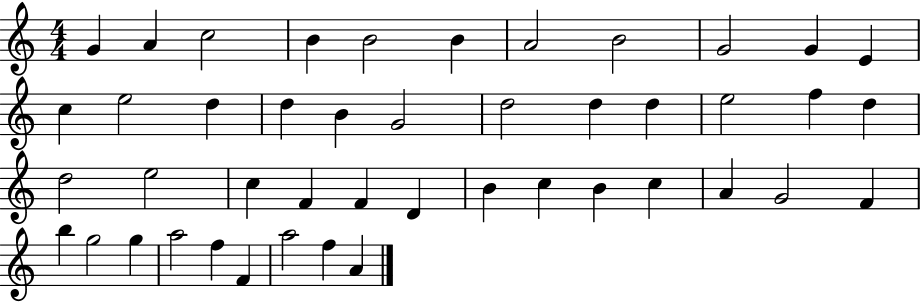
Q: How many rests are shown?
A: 0